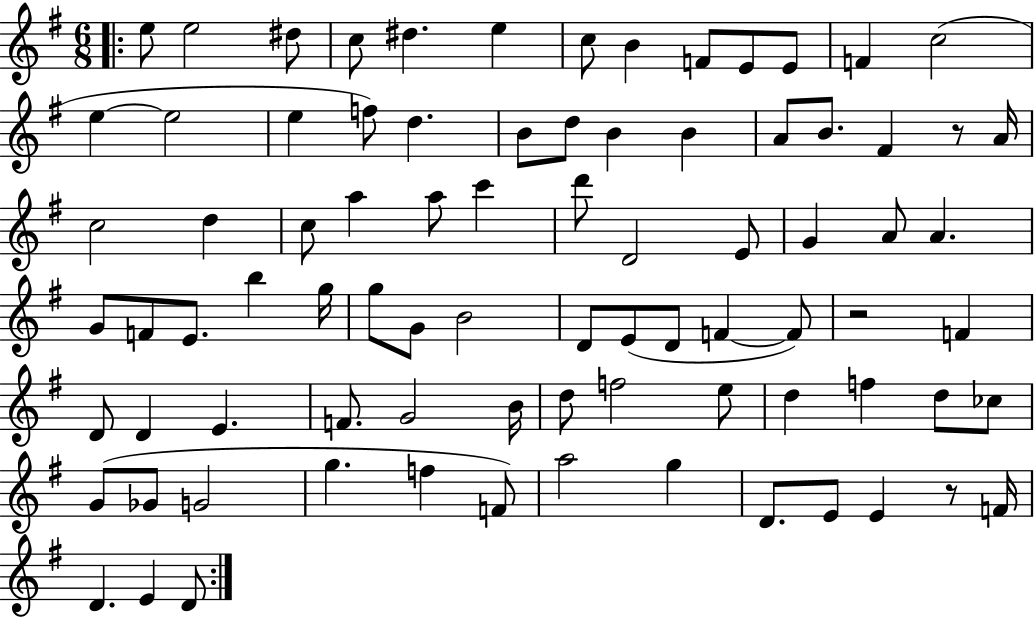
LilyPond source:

{
  \clef treble
  \numericTimeSignature
  \time 6/8
  \key g \major
  \repeat volta 2 { \bar ".|:" e''8 e''2 dis''8 | c''8 dis''4. e''4 | c''8 b'4 f'8 e'8 e'8 | f'4 c''2( | \break e''4~ e''2 | e''4 f''8) d''4. | b'8 d''8 b'4 b'4 | a'8 b'8. fis'4 r8 a'16 | \break c''2 d''4 | c''8 a''4 a''8 c'''4 | d'''8 d'2 e'8 | g'4 a'8 a'4. | \break g'8 f'8 e'8. b''4 g''16 | g''8 g'8 b'2 | d'8 e'8( d'8 f'4~ f'8) | r2 f'4 | \break d'8 d'4 e'4. | f'8. g'2 b'16 | d''8 f''2 e''8 | d''4 f''4 d''8 ces''8 | \break g'8( ges'8 g'2 | g''4. f''4 f'8) | a''2 g''4 | d'8. e'8 e'4 r8 f'16 | \break d'4. e'4 d'8 | }
}